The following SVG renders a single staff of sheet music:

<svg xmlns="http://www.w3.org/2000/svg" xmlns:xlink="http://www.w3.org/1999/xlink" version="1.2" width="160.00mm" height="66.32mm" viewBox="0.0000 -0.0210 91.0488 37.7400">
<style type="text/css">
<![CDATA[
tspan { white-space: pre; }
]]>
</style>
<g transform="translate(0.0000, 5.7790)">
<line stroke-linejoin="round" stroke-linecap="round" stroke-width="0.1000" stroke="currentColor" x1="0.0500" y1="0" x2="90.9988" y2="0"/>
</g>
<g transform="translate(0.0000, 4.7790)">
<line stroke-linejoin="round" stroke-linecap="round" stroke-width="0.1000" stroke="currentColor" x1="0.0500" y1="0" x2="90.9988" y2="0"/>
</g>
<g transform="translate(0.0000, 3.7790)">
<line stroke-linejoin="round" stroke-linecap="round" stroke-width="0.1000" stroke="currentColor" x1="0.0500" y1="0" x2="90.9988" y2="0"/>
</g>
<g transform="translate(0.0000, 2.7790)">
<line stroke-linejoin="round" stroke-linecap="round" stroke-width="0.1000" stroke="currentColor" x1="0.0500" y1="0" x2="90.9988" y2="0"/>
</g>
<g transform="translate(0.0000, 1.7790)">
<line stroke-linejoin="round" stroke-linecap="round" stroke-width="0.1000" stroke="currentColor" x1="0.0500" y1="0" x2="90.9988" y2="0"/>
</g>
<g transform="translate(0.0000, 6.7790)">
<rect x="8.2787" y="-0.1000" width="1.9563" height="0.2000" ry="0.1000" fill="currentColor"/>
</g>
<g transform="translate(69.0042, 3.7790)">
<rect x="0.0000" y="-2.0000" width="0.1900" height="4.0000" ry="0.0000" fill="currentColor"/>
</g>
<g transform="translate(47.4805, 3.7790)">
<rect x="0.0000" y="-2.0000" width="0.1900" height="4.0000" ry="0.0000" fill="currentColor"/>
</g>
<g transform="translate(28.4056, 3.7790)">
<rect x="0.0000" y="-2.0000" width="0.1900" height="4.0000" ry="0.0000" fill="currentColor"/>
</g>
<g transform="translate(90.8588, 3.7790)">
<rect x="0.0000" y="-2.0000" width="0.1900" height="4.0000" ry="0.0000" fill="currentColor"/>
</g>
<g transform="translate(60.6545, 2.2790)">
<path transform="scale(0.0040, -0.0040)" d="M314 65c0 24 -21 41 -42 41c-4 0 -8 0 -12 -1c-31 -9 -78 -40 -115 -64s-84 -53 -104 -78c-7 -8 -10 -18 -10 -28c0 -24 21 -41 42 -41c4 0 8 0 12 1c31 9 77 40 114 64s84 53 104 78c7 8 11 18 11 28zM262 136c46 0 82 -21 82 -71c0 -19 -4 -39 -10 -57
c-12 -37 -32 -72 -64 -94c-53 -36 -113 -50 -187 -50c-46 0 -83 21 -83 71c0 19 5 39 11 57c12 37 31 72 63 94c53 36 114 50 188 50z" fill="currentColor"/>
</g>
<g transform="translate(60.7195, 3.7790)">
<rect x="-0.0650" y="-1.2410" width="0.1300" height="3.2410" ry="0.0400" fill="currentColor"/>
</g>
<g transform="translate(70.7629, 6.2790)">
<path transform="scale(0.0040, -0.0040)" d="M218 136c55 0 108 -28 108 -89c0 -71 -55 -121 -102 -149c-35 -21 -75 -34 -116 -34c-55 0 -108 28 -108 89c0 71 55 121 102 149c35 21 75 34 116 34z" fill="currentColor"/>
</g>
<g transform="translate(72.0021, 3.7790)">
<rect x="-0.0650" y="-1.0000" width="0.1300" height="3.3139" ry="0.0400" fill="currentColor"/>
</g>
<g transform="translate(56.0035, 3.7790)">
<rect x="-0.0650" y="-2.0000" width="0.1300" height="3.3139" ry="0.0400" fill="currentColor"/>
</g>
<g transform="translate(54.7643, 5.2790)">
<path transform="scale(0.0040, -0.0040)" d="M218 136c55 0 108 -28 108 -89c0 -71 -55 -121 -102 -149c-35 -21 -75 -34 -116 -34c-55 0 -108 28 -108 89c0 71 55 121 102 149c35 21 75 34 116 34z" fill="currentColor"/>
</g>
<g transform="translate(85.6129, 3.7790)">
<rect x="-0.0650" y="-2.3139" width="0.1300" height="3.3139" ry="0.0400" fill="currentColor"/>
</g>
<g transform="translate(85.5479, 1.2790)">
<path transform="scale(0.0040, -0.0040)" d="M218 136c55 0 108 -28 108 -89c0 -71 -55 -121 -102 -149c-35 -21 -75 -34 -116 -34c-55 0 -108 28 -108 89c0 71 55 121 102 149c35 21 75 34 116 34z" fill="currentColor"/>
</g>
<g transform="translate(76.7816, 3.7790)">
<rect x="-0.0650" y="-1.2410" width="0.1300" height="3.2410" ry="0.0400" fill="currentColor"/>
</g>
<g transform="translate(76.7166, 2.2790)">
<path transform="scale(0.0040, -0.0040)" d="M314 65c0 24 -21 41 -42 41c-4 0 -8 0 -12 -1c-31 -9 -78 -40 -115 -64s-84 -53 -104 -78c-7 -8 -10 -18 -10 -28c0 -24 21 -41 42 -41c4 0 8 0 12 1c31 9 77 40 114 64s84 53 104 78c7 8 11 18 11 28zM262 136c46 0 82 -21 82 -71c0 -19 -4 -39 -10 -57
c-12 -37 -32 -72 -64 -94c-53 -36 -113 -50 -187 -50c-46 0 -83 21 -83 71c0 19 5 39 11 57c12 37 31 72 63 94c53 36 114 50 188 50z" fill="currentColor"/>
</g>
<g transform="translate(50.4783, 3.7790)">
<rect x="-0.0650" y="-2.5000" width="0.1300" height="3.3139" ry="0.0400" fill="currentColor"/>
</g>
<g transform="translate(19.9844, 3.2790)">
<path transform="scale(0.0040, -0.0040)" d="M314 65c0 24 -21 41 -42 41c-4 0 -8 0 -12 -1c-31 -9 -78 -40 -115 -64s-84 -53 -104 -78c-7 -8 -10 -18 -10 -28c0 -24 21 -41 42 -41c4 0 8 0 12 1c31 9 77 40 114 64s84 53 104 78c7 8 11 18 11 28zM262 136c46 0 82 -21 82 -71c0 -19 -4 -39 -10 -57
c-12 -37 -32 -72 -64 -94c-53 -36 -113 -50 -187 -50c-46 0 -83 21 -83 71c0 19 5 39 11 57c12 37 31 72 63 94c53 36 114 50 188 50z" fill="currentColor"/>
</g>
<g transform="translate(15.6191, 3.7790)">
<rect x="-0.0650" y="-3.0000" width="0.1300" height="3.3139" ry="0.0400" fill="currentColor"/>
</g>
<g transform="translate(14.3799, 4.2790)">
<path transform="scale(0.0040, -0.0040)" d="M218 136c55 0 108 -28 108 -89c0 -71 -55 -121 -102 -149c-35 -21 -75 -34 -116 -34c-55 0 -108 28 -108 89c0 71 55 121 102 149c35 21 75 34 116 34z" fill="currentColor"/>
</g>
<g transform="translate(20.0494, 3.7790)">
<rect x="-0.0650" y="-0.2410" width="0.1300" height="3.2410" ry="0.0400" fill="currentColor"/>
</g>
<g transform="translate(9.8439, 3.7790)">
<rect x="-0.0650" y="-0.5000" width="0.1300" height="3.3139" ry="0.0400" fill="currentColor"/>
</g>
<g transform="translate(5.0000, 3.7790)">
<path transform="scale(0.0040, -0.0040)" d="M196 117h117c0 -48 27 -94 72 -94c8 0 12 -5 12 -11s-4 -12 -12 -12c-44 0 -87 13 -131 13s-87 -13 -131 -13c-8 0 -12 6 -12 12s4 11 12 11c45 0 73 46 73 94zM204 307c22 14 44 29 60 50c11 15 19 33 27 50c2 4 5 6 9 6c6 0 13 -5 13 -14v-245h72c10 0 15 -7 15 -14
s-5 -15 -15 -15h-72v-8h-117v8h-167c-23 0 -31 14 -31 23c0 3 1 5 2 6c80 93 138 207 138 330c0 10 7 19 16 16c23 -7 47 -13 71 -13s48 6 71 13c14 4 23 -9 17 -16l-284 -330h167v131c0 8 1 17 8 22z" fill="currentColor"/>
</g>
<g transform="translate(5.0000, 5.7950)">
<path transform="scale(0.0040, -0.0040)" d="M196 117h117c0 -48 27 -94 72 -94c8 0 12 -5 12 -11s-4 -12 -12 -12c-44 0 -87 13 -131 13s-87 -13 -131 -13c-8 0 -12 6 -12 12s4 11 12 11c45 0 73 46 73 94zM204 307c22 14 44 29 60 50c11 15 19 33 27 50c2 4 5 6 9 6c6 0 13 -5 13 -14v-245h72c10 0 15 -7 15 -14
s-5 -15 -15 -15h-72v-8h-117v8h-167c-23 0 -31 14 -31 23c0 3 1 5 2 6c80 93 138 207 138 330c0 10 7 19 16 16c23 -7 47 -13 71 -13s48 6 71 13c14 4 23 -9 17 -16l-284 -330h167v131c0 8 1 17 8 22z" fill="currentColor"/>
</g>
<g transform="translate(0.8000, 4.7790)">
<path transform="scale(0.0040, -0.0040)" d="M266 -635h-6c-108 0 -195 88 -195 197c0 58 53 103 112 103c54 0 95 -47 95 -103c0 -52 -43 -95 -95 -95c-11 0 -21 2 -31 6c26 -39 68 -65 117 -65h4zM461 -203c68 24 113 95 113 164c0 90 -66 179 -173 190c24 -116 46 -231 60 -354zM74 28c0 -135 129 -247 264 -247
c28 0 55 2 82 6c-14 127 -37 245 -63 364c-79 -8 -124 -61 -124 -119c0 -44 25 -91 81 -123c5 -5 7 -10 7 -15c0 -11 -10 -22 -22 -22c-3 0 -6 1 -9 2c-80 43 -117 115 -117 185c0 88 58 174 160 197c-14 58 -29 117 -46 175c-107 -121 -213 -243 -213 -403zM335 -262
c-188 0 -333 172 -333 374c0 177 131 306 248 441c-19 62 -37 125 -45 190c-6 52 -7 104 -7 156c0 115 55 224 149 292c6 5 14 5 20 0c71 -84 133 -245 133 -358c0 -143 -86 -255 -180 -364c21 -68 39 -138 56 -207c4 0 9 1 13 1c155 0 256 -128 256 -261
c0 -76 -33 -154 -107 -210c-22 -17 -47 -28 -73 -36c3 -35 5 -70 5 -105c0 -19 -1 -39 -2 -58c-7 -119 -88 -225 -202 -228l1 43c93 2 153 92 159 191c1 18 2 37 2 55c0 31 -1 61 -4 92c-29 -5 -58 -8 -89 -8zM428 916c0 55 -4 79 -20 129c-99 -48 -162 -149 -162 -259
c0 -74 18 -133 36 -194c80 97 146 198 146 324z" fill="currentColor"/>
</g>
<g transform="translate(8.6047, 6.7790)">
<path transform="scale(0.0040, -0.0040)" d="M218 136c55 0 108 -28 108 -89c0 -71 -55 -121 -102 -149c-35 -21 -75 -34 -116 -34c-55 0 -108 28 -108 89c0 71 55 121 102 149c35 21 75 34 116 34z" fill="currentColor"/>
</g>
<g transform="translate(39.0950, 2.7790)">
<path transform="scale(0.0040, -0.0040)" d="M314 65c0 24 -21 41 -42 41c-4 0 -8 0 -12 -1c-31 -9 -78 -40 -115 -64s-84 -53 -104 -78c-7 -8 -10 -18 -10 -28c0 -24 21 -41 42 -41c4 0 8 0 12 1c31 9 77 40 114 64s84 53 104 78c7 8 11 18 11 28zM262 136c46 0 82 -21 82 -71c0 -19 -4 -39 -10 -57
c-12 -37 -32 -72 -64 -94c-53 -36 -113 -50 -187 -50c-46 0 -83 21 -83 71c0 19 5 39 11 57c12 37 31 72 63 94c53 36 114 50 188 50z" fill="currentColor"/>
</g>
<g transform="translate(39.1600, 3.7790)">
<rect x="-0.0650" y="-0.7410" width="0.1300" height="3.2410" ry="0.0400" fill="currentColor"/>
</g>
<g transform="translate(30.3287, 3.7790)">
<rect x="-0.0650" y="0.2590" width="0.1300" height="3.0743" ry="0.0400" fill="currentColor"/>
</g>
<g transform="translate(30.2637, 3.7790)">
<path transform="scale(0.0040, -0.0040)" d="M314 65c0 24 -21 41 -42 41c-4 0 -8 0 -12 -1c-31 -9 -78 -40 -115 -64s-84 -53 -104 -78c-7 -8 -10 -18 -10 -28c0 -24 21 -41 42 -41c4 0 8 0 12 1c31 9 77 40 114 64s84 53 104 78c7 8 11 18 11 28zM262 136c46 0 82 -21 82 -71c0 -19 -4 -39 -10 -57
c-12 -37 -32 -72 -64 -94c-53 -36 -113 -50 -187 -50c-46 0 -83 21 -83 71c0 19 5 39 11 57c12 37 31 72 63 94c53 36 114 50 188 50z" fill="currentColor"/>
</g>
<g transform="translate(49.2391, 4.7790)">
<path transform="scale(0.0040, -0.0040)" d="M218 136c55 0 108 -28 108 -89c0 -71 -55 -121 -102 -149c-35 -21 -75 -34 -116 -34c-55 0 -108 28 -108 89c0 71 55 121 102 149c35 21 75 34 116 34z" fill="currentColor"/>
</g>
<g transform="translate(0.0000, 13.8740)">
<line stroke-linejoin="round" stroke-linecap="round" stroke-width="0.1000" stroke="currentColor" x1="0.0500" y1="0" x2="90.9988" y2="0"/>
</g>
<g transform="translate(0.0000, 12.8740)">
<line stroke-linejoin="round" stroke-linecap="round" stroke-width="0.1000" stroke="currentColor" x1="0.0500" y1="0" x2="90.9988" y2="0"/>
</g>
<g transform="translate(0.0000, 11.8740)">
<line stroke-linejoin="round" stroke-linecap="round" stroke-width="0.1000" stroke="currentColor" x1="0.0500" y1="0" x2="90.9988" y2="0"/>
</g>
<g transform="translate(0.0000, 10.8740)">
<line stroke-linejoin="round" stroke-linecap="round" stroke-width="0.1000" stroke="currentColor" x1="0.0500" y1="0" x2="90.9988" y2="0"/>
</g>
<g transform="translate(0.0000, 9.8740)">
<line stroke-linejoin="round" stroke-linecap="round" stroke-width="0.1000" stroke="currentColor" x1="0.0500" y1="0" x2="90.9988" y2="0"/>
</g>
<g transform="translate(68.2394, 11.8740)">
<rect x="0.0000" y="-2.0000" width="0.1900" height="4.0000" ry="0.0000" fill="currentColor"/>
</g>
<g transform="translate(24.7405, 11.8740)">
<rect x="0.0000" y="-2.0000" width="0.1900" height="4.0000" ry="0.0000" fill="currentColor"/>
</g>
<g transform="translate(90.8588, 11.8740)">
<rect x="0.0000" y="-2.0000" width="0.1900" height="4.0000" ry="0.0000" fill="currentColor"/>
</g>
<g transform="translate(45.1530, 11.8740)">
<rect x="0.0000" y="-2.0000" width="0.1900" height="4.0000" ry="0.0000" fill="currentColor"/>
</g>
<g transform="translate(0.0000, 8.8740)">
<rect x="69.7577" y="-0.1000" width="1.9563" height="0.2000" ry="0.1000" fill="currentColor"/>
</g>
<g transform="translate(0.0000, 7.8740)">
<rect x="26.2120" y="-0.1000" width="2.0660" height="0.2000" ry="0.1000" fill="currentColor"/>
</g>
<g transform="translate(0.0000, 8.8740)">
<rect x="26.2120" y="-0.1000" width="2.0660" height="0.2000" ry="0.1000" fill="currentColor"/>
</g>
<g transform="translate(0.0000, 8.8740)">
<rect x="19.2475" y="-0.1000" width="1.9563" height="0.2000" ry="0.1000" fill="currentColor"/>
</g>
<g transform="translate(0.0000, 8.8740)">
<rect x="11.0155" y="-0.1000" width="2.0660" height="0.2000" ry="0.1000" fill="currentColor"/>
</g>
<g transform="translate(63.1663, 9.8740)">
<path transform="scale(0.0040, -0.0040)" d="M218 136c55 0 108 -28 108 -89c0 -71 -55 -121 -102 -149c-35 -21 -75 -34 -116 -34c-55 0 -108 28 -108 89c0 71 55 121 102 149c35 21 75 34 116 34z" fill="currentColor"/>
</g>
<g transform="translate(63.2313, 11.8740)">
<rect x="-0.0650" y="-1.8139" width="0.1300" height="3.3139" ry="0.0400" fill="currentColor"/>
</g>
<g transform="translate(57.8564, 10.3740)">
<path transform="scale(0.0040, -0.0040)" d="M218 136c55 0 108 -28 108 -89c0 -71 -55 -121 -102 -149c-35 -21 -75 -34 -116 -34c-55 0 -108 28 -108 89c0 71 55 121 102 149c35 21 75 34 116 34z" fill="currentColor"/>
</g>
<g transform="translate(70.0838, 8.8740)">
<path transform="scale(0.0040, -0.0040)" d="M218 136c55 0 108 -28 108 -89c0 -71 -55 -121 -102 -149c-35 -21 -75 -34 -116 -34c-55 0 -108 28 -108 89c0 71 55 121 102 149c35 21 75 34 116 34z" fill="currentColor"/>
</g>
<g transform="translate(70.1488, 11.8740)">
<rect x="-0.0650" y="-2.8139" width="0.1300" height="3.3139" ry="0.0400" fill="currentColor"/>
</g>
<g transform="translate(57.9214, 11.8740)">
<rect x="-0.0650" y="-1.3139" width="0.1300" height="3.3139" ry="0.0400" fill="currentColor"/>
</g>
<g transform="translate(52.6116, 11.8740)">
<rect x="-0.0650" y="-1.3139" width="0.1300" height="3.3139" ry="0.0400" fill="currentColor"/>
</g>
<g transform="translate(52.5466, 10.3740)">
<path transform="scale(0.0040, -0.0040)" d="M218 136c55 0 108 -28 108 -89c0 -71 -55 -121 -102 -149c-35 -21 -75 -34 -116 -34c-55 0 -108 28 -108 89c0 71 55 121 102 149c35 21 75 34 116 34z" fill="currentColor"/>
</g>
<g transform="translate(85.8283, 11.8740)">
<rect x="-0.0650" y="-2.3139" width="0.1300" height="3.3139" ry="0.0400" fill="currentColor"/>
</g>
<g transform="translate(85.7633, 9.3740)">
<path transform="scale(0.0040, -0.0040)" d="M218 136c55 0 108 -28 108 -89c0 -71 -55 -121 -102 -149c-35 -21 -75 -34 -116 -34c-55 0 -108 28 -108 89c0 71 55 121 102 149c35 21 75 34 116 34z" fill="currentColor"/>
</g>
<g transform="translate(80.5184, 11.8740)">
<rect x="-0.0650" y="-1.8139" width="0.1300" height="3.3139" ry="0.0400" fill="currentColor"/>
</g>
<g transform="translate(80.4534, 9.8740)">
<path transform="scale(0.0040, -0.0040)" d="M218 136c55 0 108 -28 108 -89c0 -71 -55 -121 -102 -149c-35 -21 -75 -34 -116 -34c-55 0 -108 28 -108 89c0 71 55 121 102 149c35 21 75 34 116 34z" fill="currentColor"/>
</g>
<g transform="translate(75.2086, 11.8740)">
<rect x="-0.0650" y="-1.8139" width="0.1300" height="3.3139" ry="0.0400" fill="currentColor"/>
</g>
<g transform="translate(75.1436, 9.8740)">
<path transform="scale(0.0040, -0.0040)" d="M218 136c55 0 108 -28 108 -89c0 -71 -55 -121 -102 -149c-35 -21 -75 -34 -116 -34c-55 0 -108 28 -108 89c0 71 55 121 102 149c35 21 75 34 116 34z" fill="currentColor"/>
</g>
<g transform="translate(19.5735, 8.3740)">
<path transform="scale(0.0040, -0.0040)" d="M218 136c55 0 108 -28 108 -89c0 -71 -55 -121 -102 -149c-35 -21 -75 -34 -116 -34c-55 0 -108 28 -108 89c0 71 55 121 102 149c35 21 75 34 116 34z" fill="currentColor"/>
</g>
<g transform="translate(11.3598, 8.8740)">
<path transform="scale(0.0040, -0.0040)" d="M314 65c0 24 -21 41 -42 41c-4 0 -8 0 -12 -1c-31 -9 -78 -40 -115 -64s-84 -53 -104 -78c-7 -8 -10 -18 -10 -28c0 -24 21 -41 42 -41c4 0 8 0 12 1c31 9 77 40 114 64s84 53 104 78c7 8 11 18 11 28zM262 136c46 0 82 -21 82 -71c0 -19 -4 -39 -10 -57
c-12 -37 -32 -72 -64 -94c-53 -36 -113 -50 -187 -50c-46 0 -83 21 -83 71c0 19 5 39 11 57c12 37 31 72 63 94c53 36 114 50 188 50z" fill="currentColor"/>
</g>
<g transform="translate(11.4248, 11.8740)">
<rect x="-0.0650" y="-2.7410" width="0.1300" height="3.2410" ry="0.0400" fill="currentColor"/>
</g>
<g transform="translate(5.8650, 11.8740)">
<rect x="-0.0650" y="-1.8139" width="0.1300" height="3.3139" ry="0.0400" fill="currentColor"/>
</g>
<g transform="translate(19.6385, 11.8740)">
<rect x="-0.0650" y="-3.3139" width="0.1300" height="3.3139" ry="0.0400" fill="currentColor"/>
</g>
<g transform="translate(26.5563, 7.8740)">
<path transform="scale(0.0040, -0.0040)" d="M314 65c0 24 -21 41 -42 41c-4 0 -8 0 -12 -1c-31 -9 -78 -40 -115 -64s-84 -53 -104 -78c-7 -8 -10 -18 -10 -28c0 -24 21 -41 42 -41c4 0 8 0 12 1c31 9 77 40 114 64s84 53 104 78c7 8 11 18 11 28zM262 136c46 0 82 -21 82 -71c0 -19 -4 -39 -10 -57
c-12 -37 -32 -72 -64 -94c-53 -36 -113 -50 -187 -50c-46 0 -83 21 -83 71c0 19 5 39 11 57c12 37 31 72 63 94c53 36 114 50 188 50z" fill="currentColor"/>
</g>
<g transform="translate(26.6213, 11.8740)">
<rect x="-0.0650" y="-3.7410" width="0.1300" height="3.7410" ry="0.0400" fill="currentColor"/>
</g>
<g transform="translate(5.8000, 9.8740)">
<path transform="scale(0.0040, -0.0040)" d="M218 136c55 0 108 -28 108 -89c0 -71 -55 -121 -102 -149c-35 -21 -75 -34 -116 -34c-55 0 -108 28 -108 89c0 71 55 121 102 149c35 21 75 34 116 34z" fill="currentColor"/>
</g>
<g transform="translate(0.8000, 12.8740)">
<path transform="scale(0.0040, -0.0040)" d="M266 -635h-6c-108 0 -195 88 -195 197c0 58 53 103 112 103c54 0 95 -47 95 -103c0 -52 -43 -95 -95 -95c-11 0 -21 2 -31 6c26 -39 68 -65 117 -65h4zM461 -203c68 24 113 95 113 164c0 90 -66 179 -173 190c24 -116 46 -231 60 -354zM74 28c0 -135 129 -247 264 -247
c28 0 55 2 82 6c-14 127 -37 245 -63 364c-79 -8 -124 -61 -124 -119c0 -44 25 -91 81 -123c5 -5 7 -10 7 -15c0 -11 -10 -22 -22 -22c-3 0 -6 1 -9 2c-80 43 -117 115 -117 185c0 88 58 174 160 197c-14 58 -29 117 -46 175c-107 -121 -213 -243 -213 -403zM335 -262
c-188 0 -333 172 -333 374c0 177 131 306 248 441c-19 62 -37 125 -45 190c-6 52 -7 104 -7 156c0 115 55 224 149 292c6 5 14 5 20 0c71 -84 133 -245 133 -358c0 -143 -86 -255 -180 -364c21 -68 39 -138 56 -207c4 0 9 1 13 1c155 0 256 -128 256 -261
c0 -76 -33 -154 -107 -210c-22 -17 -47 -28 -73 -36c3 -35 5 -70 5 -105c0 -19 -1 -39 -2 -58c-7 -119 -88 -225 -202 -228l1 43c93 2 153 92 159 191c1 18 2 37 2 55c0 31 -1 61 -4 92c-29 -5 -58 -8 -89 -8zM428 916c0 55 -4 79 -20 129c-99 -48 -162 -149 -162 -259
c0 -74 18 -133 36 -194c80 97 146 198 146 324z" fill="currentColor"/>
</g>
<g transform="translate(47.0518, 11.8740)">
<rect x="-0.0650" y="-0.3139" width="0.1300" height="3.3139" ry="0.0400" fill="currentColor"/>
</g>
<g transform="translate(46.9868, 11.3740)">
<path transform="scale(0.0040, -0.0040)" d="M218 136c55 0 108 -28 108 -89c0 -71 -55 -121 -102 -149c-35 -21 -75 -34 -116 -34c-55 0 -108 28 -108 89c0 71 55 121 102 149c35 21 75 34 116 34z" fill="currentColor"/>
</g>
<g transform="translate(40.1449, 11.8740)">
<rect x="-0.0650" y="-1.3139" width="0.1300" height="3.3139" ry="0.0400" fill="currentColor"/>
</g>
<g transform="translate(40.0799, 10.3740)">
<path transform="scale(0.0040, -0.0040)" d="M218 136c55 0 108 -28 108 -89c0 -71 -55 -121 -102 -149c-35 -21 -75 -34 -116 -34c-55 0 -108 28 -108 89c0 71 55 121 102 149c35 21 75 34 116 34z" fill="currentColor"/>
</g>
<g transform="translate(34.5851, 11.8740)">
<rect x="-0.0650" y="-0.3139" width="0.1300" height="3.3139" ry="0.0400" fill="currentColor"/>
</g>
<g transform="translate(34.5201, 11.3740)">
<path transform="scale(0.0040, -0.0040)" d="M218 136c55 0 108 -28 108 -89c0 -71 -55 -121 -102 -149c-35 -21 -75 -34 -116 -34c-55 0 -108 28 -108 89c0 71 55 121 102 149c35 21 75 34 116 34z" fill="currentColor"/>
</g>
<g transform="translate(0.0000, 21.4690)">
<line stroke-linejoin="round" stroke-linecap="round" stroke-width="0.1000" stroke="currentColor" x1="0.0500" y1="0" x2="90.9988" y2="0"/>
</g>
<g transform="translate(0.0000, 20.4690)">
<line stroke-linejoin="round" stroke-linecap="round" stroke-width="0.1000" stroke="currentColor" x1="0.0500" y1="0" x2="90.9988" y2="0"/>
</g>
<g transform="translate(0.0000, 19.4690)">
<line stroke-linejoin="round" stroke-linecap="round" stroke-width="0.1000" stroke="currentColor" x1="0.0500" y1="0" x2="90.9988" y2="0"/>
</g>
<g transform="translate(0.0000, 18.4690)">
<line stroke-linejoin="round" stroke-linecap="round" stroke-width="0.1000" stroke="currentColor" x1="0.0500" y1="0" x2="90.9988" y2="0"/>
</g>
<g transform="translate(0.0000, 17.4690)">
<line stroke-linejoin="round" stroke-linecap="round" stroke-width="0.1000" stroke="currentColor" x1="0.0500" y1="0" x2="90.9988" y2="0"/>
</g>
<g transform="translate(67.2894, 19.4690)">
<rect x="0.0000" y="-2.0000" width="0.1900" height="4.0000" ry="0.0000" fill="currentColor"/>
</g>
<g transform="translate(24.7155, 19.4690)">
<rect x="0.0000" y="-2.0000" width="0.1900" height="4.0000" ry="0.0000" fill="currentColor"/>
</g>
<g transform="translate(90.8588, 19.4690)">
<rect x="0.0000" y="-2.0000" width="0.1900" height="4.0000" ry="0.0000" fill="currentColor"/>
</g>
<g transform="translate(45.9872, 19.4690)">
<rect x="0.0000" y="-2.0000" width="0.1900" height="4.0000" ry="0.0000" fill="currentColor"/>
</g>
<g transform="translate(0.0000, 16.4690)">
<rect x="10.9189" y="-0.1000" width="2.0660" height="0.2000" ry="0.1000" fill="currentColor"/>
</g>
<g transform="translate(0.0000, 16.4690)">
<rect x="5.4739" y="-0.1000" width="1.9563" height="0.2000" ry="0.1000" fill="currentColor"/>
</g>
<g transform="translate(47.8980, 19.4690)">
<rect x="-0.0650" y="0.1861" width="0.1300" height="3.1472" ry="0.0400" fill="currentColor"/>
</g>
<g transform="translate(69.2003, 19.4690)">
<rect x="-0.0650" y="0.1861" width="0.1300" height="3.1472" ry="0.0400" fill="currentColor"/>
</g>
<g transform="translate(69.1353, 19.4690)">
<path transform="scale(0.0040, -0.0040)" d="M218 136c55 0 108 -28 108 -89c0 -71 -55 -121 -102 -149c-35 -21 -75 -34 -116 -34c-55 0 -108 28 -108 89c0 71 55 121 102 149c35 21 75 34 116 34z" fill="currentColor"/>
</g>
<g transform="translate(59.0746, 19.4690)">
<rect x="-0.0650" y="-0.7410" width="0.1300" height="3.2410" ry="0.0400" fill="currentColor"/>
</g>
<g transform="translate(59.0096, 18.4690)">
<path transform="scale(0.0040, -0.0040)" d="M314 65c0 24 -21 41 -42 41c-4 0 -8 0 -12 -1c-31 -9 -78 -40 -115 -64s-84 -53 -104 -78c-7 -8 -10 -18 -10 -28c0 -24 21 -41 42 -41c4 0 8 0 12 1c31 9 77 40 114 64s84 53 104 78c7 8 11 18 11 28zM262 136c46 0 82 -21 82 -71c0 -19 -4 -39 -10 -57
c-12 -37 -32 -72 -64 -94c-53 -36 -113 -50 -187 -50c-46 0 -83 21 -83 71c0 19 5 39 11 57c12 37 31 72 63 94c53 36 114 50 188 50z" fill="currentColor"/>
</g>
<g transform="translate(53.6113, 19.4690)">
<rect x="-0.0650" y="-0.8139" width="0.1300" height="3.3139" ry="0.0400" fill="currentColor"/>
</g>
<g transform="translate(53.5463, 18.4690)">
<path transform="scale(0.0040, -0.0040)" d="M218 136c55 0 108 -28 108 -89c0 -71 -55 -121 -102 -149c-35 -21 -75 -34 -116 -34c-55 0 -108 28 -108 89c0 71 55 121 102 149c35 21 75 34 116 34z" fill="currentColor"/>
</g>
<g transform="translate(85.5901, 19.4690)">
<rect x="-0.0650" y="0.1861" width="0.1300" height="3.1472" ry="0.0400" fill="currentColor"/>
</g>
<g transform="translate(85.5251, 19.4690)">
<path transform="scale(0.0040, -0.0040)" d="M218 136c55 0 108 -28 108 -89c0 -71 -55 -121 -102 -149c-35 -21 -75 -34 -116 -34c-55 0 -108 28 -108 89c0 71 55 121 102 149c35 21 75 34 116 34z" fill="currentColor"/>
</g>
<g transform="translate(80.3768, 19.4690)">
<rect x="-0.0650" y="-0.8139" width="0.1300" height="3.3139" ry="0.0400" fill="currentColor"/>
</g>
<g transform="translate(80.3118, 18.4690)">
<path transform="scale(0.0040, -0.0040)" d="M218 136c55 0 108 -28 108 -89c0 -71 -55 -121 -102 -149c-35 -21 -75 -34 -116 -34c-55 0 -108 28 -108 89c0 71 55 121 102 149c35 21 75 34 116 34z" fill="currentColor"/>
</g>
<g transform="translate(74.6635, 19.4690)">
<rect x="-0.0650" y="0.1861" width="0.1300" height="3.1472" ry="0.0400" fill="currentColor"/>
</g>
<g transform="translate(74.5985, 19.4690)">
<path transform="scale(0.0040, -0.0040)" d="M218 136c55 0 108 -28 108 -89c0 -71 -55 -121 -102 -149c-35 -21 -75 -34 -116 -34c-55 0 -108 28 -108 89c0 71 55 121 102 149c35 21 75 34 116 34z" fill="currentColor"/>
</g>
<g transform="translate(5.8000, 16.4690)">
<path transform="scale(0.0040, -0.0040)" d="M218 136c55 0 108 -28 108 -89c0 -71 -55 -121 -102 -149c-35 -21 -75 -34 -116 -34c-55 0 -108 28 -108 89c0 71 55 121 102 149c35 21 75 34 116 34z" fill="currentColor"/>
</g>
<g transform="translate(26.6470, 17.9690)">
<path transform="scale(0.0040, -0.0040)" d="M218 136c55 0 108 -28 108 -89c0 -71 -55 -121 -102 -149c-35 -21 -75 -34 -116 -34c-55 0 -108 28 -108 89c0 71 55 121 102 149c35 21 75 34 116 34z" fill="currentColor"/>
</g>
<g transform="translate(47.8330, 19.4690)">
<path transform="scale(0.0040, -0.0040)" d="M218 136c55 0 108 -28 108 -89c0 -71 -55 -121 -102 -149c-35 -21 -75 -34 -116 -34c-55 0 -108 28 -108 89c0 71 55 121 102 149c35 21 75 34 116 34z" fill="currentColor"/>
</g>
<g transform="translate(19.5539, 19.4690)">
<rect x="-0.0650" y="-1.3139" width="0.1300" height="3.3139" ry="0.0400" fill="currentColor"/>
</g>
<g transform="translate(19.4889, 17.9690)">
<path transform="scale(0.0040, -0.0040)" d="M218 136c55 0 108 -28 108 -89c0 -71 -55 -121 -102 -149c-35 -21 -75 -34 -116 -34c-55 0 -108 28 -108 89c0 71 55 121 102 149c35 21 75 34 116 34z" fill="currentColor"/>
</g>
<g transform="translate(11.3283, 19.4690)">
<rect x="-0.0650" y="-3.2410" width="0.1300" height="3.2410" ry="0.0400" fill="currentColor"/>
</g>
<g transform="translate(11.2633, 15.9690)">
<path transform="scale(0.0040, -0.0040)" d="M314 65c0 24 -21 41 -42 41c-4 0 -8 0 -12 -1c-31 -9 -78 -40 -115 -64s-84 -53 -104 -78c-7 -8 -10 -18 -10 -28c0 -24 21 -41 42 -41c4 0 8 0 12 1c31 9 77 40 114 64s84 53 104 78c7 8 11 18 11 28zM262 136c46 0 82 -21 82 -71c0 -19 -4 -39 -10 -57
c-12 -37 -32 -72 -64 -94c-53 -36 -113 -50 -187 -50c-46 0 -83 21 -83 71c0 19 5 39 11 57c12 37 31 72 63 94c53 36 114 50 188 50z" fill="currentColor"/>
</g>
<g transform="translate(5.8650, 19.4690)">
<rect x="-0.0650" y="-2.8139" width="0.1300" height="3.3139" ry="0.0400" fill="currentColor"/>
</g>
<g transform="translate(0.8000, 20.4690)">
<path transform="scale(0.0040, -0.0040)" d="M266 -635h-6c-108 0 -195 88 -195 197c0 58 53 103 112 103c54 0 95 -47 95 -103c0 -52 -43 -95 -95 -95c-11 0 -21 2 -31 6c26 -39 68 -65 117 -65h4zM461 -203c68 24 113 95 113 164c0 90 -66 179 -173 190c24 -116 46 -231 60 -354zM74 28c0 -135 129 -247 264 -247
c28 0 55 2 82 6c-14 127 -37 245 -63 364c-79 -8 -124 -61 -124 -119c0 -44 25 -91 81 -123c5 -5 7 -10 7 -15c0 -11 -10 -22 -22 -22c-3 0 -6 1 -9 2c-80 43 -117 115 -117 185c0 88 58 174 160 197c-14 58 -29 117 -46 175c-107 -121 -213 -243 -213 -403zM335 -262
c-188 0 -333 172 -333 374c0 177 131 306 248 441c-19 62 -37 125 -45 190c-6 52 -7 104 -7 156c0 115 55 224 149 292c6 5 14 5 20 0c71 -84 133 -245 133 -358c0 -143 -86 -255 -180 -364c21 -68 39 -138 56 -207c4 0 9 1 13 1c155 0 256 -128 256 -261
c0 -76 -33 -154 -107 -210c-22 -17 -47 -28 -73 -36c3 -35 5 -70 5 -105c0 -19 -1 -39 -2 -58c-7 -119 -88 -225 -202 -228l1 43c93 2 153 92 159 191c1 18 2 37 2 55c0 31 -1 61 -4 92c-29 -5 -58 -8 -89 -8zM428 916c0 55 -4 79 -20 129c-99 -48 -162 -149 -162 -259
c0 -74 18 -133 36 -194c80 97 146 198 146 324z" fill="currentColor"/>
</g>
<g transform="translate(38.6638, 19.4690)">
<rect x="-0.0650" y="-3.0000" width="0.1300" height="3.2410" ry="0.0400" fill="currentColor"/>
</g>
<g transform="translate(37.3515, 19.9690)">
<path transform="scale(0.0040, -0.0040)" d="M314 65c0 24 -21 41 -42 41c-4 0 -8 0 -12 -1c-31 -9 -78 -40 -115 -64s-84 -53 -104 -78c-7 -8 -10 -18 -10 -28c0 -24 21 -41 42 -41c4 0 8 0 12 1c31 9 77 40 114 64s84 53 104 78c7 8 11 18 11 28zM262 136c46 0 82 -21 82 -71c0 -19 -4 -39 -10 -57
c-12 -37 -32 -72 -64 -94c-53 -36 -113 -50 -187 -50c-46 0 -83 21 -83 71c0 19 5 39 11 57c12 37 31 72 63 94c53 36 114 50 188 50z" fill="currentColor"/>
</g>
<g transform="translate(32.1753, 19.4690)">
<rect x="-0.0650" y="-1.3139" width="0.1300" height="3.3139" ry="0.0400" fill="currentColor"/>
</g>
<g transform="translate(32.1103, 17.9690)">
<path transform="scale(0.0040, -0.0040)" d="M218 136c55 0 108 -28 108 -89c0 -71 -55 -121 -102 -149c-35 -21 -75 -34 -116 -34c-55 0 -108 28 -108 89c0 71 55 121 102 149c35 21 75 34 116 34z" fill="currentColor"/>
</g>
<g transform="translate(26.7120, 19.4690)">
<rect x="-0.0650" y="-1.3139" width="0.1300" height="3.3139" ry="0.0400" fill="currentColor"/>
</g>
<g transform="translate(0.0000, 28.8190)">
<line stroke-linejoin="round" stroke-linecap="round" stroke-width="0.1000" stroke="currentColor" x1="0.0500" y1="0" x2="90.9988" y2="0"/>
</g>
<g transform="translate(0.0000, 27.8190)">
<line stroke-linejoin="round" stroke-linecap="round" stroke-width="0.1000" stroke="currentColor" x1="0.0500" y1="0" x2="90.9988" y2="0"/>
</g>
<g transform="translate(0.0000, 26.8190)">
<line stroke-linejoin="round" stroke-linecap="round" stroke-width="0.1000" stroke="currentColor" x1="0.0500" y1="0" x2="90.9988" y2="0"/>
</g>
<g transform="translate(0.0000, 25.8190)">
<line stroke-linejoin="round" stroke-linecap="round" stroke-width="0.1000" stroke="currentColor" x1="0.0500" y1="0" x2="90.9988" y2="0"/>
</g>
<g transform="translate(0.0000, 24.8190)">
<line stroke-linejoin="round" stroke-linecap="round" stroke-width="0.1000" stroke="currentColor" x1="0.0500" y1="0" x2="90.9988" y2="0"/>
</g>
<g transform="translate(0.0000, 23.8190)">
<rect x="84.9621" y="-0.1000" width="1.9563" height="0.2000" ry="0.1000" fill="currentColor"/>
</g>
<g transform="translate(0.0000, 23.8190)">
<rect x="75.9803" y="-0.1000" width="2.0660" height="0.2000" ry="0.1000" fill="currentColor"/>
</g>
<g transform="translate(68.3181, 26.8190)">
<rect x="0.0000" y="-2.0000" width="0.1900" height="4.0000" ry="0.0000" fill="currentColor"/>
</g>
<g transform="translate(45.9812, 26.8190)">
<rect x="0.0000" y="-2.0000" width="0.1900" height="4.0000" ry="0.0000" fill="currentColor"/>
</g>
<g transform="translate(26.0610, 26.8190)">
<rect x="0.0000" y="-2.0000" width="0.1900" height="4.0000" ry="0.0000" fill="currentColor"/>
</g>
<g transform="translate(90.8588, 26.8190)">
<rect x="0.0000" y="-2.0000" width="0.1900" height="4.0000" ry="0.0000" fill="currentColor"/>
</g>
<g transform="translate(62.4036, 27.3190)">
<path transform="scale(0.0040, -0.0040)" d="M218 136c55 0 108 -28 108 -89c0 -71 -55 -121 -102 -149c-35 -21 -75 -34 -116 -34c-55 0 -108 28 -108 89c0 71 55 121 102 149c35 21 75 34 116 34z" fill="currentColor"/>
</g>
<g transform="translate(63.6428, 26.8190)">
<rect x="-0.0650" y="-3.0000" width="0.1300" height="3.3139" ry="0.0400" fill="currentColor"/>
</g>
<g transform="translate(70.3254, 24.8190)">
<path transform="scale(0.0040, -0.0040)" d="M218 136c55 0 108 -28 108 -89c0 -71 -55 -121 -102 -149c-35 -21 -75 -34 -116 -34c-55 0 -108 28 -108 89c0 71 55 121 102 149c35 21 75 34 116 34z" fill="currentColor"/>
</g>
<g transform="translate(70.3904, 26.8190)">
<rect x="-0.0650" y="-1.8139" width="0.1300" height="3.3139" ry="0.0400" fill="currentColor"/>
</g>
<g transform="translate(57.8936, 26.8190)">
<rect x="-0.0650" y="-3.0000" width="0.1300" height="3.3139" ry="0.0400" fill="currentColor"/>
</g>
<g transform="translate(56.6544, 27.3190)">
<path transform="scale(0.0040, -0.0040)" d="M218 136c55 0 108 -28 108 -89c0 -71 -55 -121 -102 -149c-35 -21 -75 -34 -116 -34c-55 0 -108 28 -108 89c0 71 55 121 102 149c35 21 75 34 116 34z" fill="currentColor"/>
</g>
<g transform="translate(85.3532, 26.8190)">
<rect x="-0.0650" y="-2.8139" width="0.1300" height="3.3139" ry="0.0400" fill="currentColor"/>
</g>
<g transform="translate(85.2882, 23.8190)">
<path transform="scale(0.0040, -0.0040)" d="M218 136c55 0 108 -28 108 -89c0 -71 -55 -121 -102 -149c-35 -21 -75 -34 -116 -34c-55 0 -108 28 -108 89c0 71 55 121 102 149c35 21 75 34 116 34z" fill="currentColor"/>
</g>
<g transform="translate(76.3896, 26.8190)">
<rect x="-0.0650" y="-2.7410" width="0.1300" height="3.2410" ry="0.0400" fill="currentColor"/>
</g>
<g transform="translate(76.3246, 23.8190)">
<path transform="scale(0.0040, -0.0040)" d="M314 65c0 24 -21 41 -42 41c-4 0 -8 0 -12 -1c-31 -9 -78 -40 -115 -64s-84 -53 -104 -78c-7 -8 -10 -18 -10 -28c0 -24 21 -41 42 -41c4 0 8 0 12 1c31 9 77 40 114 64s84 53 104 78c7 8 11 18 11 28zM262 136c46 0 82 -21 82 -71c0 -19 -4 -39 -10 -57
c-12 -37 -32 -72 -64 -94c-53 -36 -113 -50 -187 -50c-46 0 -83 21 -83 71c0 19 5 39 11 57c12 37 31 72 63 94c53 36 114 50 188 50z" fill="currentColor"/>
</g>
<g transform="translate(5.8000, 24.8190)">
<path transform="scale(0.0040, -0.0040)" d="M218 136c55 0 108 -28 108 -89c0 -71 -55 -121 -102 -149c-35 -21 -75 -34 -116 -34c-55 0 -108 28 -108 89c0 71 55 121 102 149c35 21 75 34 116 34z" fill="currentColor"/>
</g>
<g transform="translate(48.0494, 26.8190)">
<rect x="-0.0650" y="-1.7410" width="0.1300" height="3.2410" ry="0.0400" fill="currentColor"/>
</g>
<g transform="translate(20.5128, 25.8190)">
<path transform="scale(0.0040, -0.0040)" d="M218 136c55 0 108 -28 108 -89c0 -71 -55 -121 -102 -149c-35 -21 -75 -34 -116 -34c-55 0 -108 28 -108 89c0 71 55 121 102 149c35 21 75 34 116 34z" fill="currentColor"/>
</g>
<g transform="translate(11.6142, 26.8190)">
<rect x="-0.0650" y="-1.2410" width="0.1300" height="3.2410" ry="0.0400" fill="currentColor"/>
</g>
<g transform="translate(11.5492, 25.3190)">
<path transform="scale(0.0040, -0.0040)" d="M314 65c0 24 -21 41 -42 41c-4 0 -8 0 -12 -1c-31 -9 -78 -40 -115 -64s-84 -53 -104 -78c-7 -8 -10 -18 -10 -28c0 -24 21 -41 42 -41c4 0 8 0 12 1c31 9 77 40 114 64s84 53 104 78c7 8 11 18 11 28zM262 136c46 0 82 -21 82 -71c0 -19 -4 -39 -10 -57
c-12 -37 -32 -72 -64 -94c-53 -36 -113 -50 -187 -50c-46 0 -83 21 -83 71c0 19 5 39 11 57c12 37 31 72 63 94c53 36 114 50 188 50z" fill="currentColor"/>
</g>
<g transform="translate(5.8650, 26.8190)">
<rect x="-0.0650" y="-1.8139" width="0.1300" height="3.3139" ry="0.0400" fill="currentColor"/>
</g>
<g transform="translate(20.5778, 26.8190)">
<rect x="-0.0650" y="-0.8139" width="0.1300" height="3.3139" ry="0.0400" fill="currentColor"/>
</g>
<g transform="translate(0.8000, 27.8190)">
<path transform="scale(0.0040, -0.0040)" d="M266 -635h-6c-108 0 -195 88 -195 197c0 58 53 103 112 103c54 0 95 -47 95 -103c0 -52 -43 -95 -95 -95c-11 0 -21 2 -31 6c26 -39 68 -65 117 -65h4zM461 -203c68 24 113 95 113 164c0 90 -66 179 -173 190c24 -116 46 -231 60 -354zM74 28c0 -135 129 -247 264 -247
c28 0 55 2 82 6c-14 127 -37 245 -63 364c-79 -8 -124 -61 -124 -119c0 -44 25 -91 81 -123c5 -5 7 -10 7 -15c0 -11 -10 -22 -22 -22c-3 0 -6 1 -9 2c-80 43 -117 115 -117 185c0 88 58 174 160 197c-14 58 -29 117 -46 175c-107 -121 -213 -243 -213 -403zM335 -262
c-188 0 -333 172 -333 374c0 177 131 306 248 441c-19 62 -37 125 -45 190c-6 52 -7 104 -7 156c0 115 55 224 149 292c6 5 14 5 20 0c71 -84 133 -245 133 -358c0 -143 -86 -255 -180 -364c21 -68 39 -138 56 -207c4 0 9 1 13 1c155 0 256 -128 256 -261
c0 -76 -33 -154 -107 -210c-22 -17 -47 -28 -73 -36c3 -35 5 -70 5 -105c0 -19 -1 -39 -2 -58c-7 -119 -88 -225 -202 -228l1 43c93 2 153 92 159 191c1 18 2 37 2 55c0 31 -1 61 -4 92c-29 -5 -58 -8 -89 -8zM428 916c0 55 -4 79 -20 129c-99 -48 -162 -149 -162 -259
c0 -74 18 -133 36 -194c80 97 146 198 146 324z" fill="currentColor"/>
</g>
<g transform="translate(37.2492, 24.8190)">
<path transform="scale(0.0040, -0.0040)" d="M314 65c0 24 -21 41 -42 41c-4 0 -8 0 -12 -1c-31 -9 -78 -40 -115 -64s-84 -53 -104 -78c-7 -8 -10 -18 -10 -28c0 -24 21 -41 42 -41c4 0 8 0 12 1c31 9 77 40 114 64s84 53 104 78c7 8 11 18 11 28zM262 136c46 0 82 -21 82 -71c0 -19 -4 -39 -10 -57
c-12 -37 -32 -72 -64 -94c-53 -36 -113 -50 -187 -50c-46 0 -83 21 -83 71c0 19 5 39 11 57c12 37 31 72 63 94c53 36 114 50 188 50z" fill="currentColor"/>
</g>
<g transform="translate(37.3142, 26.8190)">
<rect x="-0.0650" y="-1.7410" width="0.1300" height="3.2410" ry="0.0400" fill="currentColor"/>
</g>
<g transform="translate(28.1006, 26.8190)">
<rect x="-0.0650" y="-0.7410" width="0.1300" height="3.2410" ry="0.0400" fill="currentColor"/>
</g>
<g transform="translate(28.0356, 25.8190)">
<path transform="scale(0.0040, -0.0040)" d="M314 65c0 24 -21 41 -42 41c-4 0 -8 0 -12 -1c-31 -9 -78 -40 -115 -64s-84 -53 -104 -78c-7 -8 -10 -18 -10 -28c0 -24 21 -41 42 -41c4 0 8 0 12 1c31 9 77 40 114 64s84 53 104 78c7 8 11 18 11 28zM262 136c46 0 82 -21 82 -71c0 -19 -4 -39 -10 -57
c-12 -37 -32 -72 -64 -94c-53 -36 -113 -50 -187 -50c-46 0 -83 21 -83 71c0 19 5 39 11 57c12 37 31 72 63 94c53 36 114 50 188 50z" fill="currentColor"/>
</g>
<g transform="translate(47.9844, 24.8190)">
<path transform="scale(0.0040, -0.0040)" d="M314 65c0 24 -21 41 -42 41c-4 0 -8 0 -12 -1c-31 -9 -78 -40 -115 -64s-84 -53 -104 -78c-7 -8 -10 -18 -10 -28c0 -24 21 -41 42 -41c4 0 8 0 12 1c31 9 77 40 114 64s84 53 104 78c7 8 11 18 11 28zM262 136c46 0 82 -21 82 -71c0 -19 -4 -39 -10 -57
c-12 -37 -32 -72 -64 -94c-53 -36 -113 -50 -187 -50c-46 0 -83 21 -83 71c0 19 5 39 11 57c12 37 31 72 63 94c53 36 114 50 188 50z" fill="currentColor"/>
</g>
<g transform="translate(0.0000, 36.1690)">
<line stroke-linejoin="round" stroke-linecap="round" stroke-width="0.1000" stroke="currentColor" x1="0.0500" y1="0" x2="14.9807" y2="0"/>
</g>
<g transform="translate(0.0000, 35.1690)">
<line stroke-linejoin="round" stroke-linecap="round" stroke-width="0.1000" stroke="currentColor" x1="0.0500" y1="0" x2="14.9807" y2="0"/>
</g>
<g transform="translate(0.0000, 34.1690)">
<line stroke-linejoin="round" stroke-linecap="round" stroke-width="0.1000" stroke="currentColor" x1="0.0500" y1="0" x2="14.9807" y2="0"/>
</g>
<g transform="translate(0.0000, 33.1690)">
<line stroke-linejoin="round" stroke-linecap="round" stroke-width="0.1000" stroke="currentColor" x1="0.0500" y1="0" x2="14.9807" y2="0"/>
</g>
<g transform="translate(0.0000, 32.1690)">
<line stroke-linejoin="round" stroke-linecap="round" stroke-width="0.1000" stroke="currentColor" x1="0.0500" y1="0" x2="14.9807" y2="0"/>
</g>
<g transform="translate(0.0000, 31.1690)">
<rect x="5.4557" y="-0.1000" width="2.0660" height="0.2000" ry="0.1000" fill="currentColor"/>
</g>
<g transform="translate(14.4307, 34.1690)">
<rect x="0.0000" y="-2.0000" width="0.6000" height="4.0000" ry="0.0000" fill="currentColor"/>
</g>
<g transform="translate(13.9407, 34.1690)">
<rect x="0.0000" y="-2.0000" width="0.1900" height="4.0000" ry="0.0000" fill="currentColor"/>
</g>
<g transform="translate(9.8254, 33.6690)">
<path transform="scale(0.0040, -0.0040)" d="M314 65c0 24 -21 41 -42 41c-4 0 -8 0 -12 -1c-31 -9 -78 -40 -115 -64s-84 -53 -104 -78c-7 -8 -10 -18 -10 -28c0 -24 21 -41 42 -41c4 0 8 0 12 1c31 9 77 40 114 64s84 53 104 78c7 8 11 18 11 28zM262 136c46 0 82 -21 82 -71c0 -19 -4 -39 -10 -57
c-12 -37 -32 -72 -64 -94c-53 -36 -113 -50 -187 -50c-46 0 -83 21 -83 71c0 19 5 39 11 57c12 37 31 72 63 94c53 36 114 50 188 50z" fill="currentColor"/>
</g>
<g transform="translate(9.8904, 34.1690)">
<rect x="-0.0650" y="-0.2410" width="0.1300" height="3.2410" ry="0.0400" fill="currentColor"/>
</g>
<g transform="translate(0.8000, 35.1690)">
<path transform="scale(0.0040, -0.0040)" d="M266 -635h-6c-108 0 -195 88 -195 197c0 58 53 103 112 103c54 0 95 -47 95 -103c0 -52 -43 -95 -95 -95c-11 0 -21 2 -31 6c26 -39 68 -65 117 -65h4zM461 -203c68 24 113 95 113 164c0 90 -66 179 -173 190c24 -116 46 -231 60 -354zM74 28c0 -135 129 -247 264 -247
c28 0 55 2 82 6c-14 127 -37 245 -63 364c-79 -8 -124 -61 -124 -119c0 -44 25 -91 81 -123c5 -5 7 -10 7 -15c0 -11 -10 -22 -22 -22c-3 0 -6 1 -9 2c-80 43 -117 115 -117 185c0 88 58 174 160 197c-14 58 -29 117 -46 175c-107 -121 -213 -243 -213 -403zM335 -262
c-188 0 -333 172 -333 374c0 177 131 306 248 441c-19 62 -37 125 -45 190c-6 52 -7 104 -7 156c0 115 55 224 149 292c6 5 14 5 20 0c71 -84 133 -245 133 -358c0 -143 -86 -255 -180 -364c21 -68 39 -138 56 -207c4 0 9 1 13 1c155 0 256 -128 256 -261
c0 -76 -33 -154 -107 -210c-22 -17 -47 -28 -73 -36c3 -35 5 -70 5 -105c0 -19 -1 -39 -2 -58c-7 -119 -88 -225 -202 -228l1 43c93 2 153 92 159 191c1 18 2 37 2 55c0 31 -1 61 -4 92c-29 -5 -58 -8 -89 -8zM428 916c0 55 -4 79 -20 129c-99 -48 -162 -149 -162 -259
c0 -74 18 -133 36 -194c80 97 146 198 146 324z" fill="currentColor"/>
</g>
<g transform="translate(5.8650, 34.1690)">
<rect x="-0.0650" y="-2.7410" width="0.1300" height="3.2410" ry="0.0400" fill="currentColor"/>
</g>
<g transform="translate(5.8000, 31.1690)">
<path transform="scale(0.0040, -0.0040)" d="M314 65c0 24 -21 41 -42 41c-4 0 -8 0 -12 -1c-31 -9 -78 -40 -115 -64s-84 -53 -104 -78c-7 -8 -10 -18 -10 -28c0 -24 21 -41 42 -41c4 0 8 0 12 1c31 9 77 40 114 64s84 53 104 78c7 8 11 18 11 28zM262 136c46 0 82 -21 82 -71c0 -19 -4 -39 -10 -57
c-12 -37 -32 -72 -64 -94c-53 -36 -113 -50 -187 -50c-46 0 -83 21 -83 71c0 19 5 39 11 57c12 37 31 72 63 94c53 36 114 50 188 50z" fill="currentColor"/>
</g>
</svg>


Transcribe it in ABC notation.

X:1
T:
M:4/4
L:1/8
K:C
C2 A2 c4 | B4 d4 | G2 F2 e4 | D2 e4 g2 |
f2 a4 b2 | c'4 c2 e2 | c2 e2 e2 f2 | a2 f2 f2 g2 |
a2 b4 e2 | e2 e2 A4 | B2 d2 d4 | B2 B2 d2 B2 |
f2 e4 d2 | d4 f4 | f4 A2 A2 | f2 a4 a2 |
a4 c4 |]